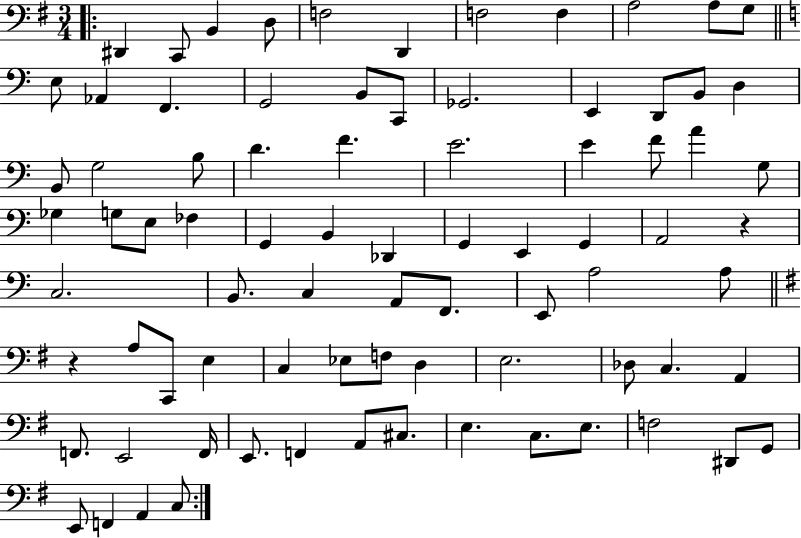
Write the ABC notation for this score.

X:1
T:
M:3/4
L:1/8
K:G clef=bass
|: ^D,,2 C,, B,,2 =D, | =F,4 D,,2 | =F,4 =F,2 | A,4 A, G, ||
K:C clef=bass
E, _A,,2 F,,3 | G,,4 B,, C,, | _G,,6 | E,,2 D,, B,, D,2 |
B,, G,4 B, | D3 F3 | E6 | E2 F A2 G, |
_G,2 =G, E, _F,2 | G,,2 B,,2 _D,,2 | G,,2 E,,2 G,,2 | A,,4 z2 |
C,6 | B,,3/2 C,2 A,, F,,3/2 | E,, A,4 A, ||
K:Em clef=bass
z2 A, C,, E,2 | C,2 _E, =F, D,2 | E,6 | _D, C,3 A,,2 |
=F,,3/2 E,,4 =F,,/2 | E,,3/2 =F,,2 A,, ^C,3/2 | E,3 C,3/2 E,3/2 | =F,4 ^D,, G,, |
E,, =F,,2 A,,2 C, :|